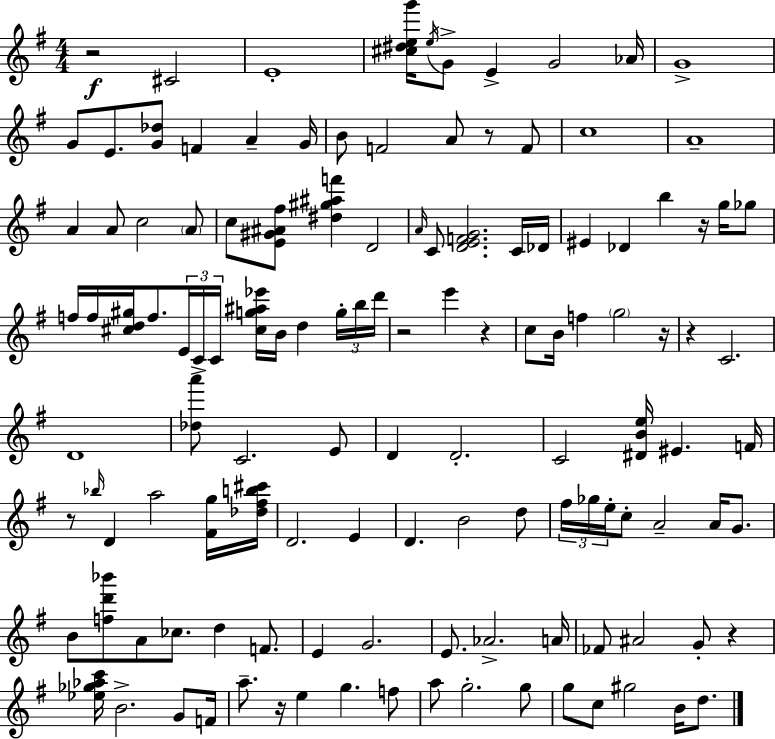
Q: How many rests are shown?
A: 10